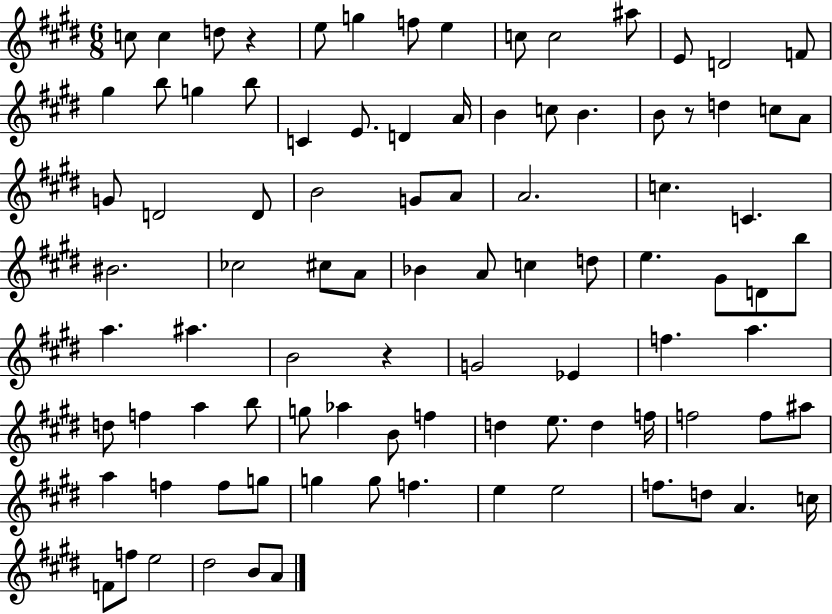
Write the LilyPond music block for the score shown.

{
  \clef treble
  \numericTimeSignature
  \time 6/8
  \key e \major
  c''8 c''4 d''8 r4 | e''8 g''4 f''8 e''4 | c''8 c''2 ais''8 | e'8 d'2 f'8 | \break gis''4 b''8 g''4 b''8 | c'4 e'8. d'4 a'16 | b'4 c''8 b'4. | b'8 r8 d''4 c''8 a'8 | \break g'8 d'2 d'8 | b'2 g'8 a'8 | a'2. | c''4. c'4. | \break bis'2. | ces''2 cis''8 a'8 | bes'4 a'8 c''4 d''8 | e''4. gis'8 d'8 b''8 | \break a''4. ais''4. | b'2 r4 | g'2 ees'4 | f''4. a''4. | \break d''8 f''4 a''4 b''8 | g''8 aes''4 b'8 f''4 | d''4 e''8. d''4 f''16 | f''2 f''8 ais''8 | \break a''4 f''4 f''8 g''8 | g''4 g''8 f''4. | e''4 e''2 | f''8. d''8 a'4. c''16 | \break f'8 f''8 e''2 | dis''2 b'8 a'8 | \bar "|."
}